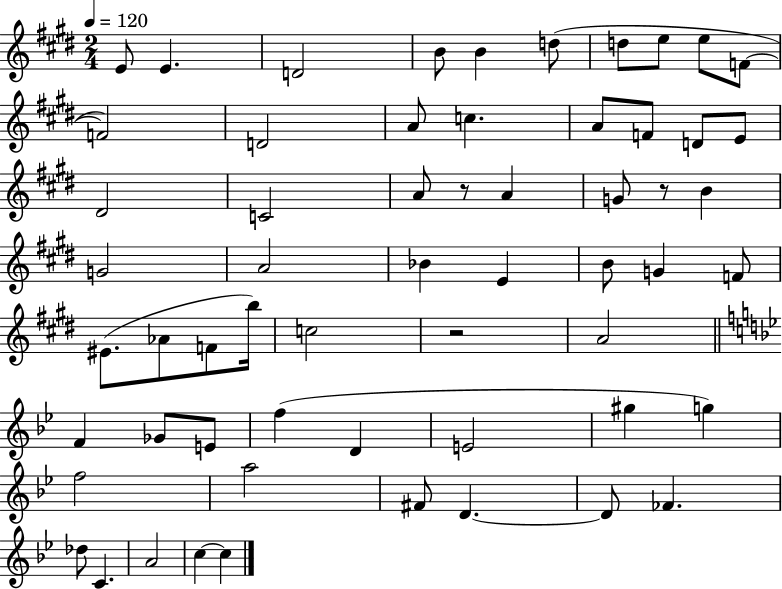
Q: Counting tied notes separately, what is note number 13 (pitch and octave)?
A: A4